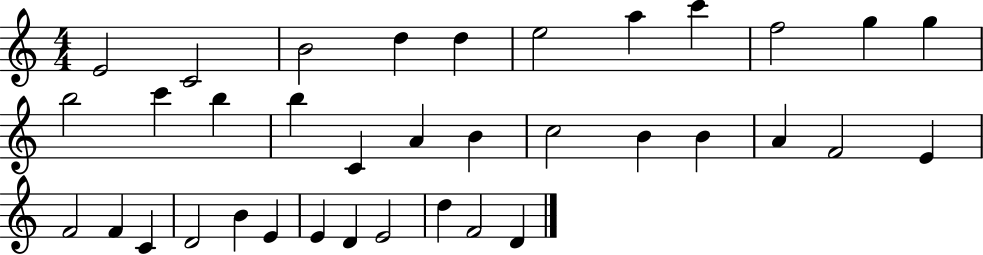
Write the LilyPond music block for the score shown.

{
  \clef treble
  \numericTimeSignature
  \time 4/4
  \key c \major
  e'2 c'2 | b'2 d''4 d''4 | e''2 a''4 c'''4 | f''2 g''4 g''4 | \break b''2 c'''4 b''4 | b''4 c'4 a'4 b'4 | c''2 b'4 b'4 | a'4 f'2 e'4 | \break f'2 f'4 c'4 | d'2 b'4 e'4 | e'4 d'4 e'2 | d''4 f'2 d'4 | \break \bar "|."
}